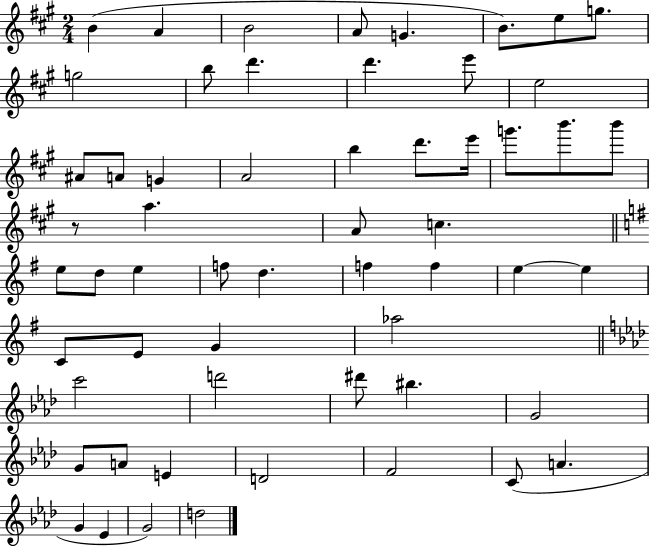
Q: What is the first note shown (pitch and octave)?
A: B4